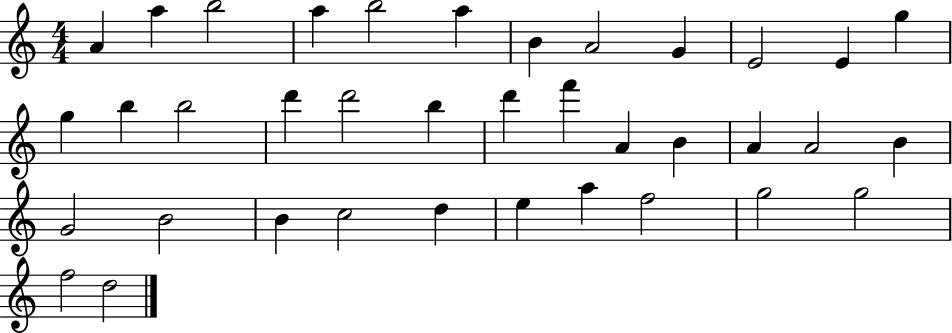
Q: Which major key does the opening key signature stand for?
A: C major